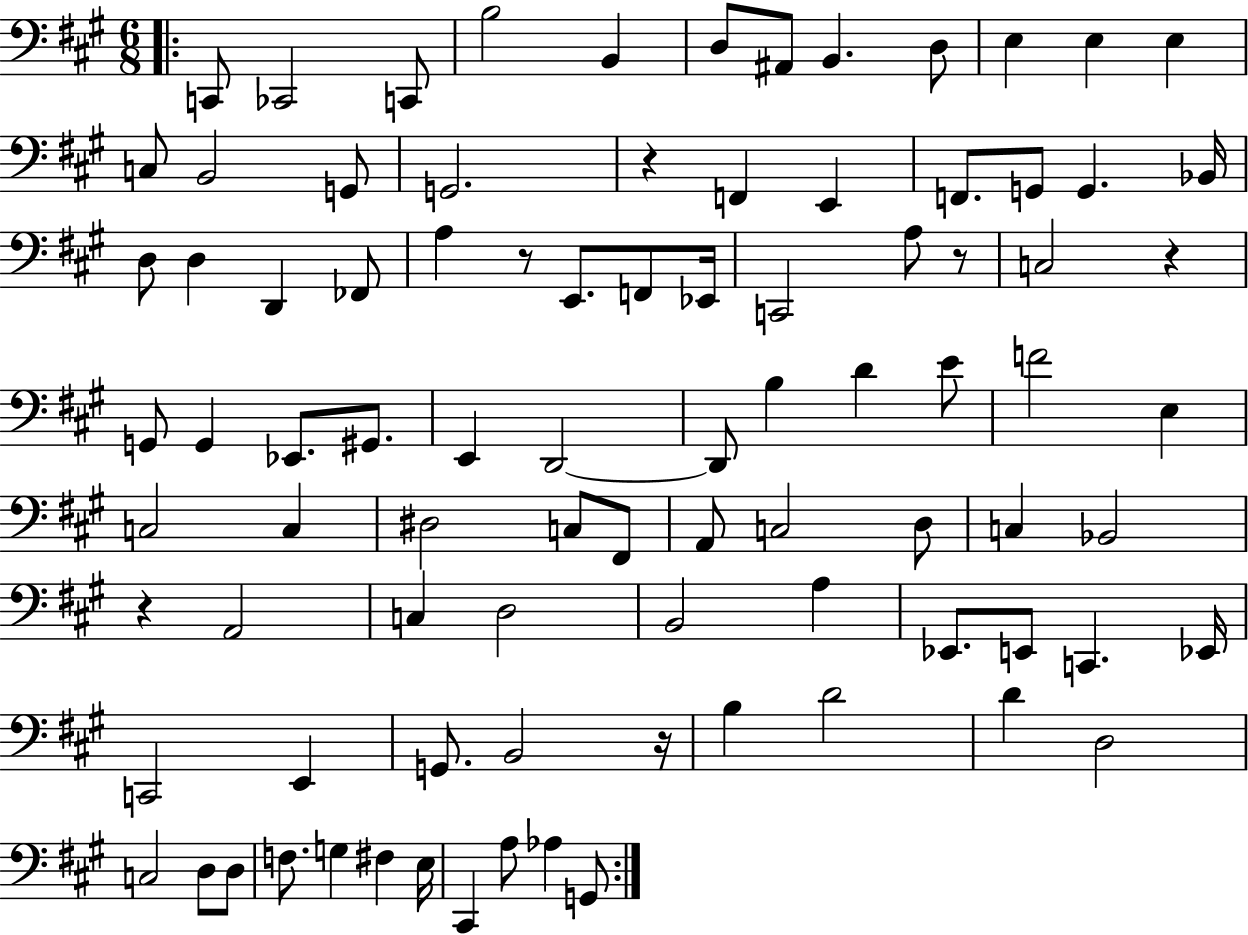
C2/e Cb2/h C2/e B3/h B2/q D3/e A#2/e B2/q. D3/e E3/q E3/q E3/q C3/e B2/h G2/e G2/h. R/q F2/q E2/q F2/e. G2/e G2/q. Bb2/s D3/e D3/q D2/q Fb2/e A3/q R/e E2/e. F2/e Eb2/s C2/h A3/e R/e C3/h R/q G2/e G2/q Eb2/e. G#2/e. E2/q D2/h D2/e B3/q D4/q E4/e F4/h E3/q C3/h C3/q D#3/h C3/e F#2/e A2/e C3/h D3/e C3/q Bb2/h R/q A2/h C3/q D3/h B2/h A3/q Eb2/e. E2/e C2/q. Eb2/s C2/h E2/q G2/e. B2/h R/s B3/q D4/h D4/q D3/h C3/h D3/e D3/e F3/e. G3/q F#3/q E3/s C#2/q A3/e Ab3/q G2/e